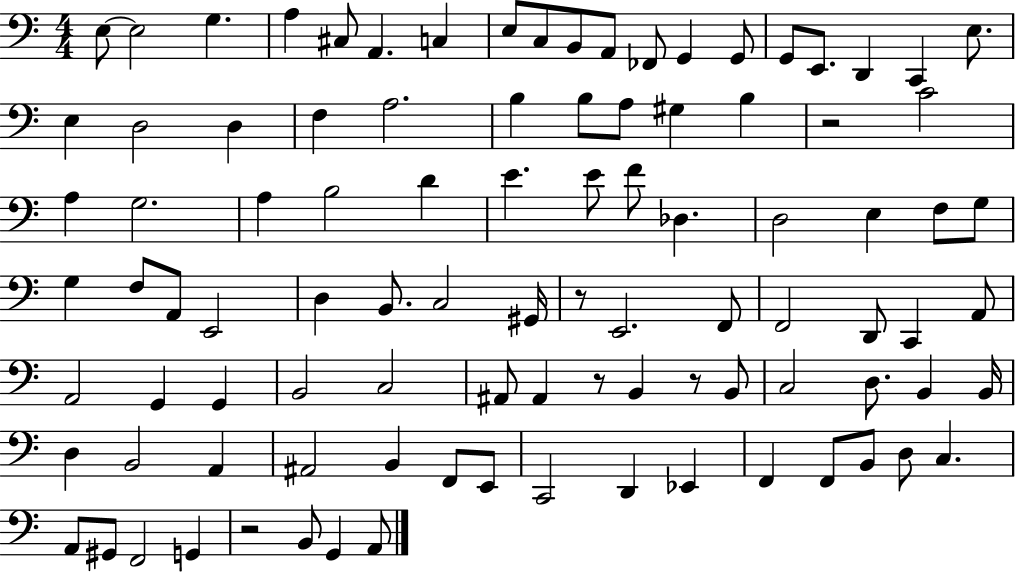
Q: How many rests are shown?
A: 5